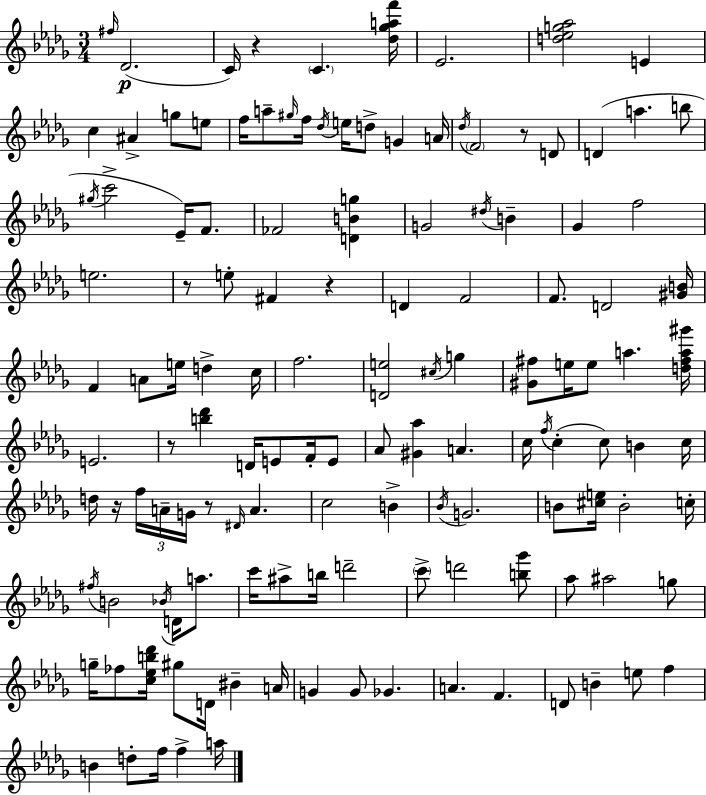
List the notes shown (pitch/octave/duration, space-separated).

{F#5/s} Db4/h. C4/s R/q C4/q. [Db5,Gb5,A5,F6]/s Eb4/h. [D5,Eb5,G5,Ab5]/h E4/q C5/q A#4/q G5/e E5/e F5/s A5/e {G#5/s} F5/s {Db5/s} E5/s D5/e G4/q A4/s {Db5/s} F4/h R/e D4/e D4/q A5/q. B5/e {G#5/s} C6/h Eb4/s F4/e. Fb4/h [D4,B4,G5]/q G4/h {D#5/s} B4/q Gb4/q F5/h E5/h. R/e E5/e F#4/q R/q D4/q F4/h F4/e. D4/h [G#4,B4]/s F4/q A4/e E5/s D5/q C5/s F5/h. [D4,E5]/h {C#5/s} G5/q [G#4,F#5]/e E5/s E5/e A5/q. [D5,F#5,A5,G#6]/s E4/h. R/e [B5,Db6]/q D4/s E4/e F4/s E4/e Ab4/e [G#4,Ab5]/q A4/q. C5/s {F5/s} C5/q C5/e B4/q C5/s D5/s R/s 3(F5/s A4/s G4/s) R/e {D#4/s} A4/q. C5/h B4/q {Bb4/s} G4/h. B4/e [C#5,E5]/s B4/h C5/s {F#5/s} B4/h {Bb4/s} D4/s A5/e. C6/s A#5/e B5/s D6/h C6/e D6/h [B5,Gb6]/e Ab5/e A#5/h G5/e G5/s Fb5/e [C5,Eb5,B5,Db6]/s G#5/e D4/s B#4/q A4/s G4/q G4/e Gb4/q. A4/q. F4/q. D4/e B4/q E5/e F5/q B4/q D5/e F5/s F5/q A5/s